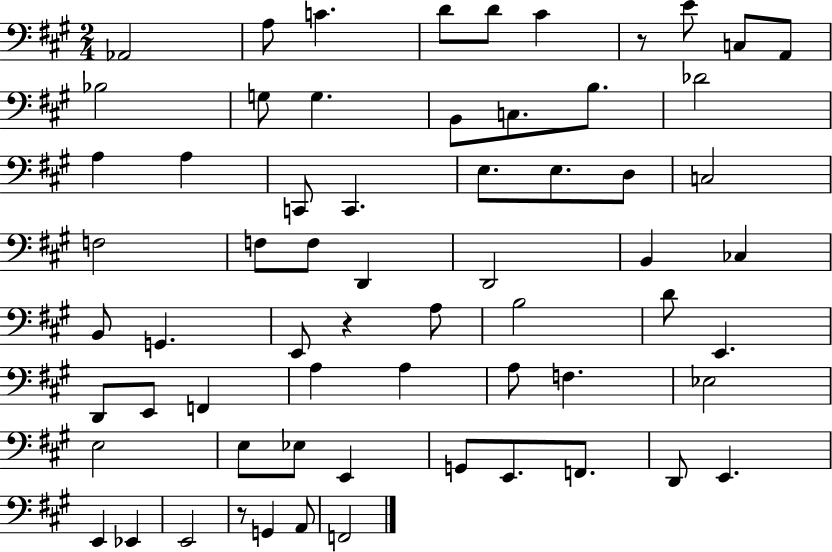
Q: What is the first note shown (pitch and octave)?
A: Ab2